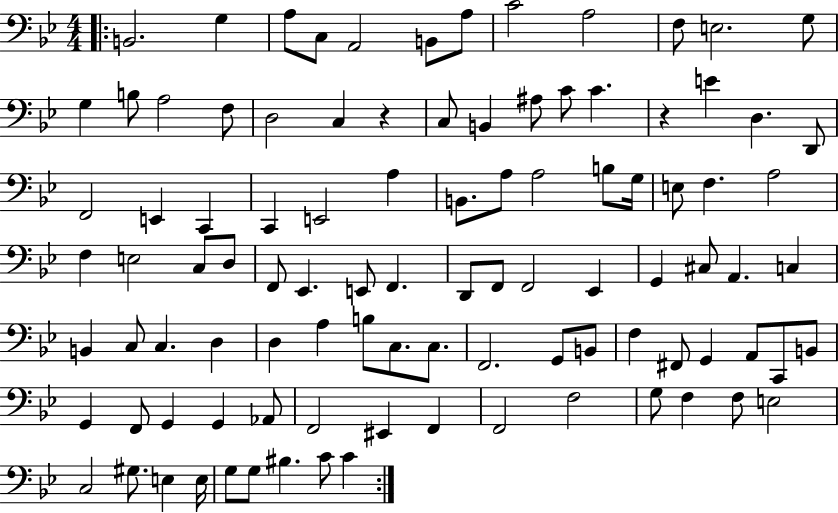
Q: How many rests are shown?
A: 2